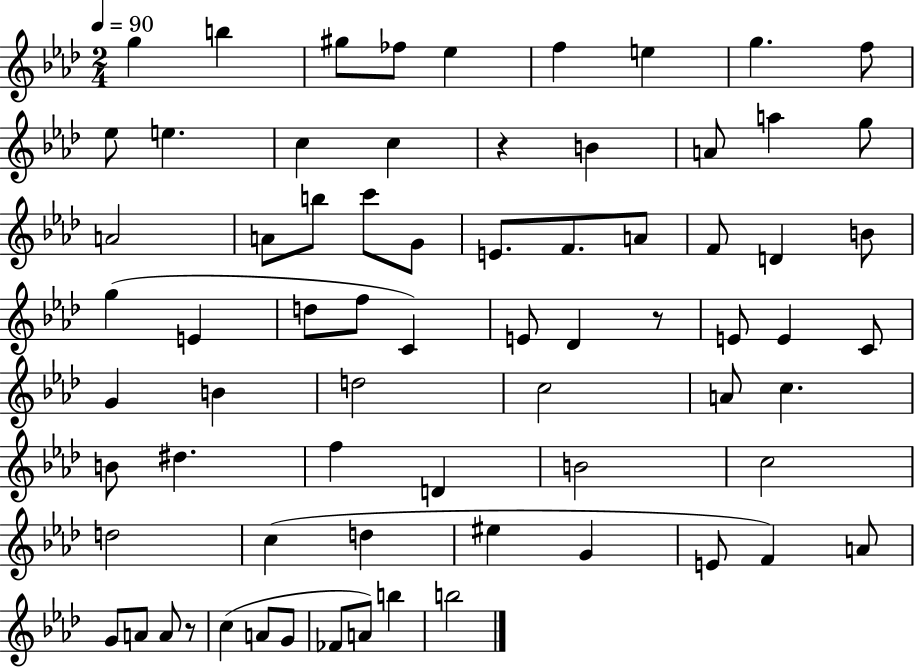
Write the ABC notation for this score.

X:1
T:
M:2/4
L:1/8
Q:1/4=90
K:Ab
g2 =b2 | ^g _f e2 | f2 =e2 | g3 f |
e =e3 | c2 c2 | z2 =B2 | =A =a2 g |
=A4 | =A =b c' G | =E3/2 F3/2 =A | F =D2 =B |
(g2 =E2 | =d f C2) | =E D2 z | =E =E2 C |
G2 =B2 | =d4 | c4 | =A c3 |
=B ^d3 | f2 =D2 | =B4 | c4 |
=d4 | (c2 =d2 | ^e2 G2 | =E F2) =A |
G =A =A z | (c2 =A G | _F =A) =b2 | =b4 |]